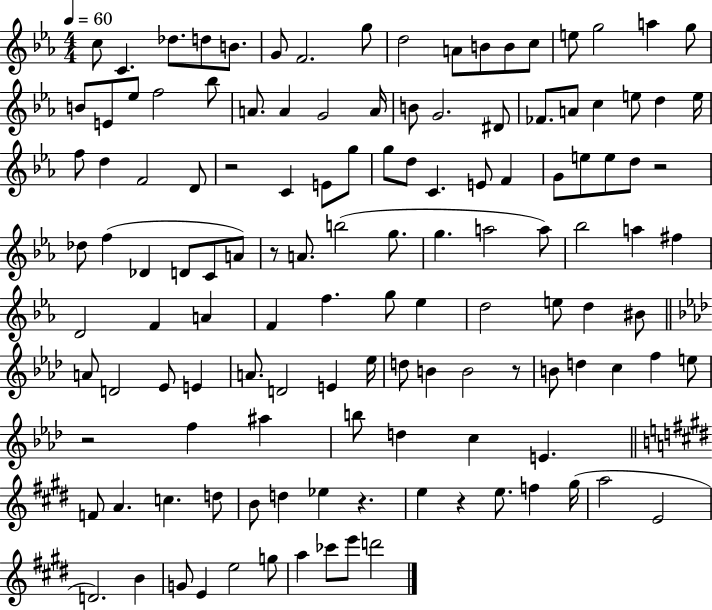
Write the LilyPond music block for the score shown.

{
  \clef treble
  \numericTimeSignature
  \time 4/4
  \key ees \major
  \tempo 4 = 60
  c''8 c'4. des''8. d''8 b'8. | g'8 f'2. g''8 | d''2 a'8 b'8 b'8 c''8 | e''8 g''2 a''4 g''8 | \break b'8 e'8 ees''8 f''2 bes''8 | a'8. a'4 g'2 a'16 | b'8 g'2. dis'8 | fes'8. a'8 c''4 e''8 d''4 e''16 | \break f''8 d''4 f'2 d'8 | r2 c'4 e'8 g''8 | g''8 d''8 c'4. e'8 f'4 | g'8 e''8 e''8 d''8 r2 | \break des''8 f''4( des'4 d'8 c'8 a'8) | r8 a'8. b''2( g''8. | g''4. a''2 a''8) | bes''2 a''4 fis''4 | \break d'2 f'4 a'4 | f'4 f''4. g''8 ees''4 | d''2 e''8 d''4 bis'8 | \bar "||" \break \key aes \major a'8 d'2 ees'8 e'4 | a'8. d'2 e'4 ees''16 | d''8 b'4 b'2 r8 | b'8 d''4 c''4 f''4 e''8 | \break r2 f''4 ais''4 | b''8 d''4 c''4 e'4. | \bar "||" \break \key e \major f'8 a'4. c''4. d''8 | b'8 d''4 ees''4 r4. | e''4 r4 e''8. f''4 gis''16( | a''2 e'2 | \break d'2.) b'4 | g'8 e'4 e''2 g''8 | a''4 ces'''8 e'''8 d'''2 | \bar "|."
}